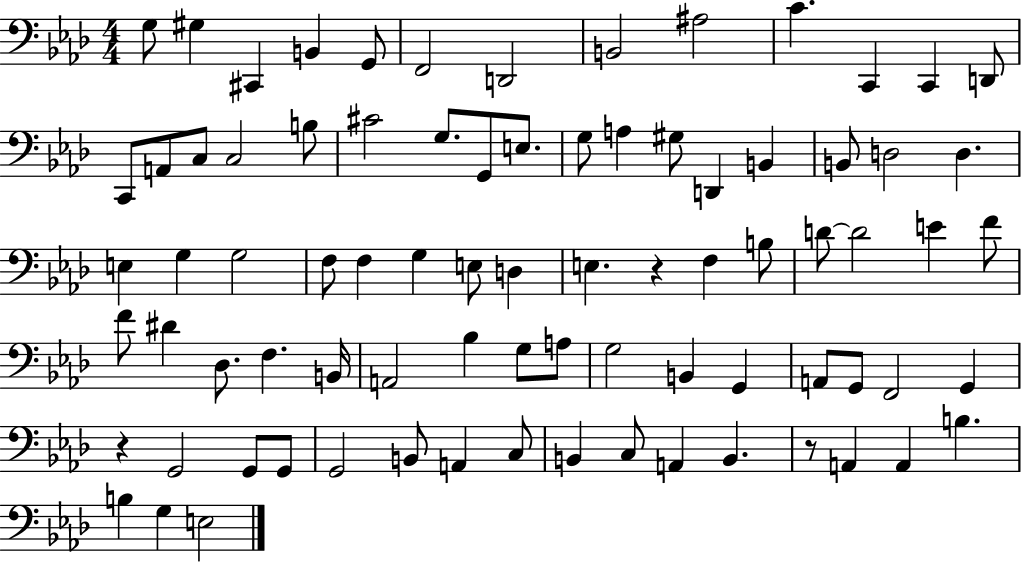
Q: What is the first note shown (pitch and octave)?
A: G3